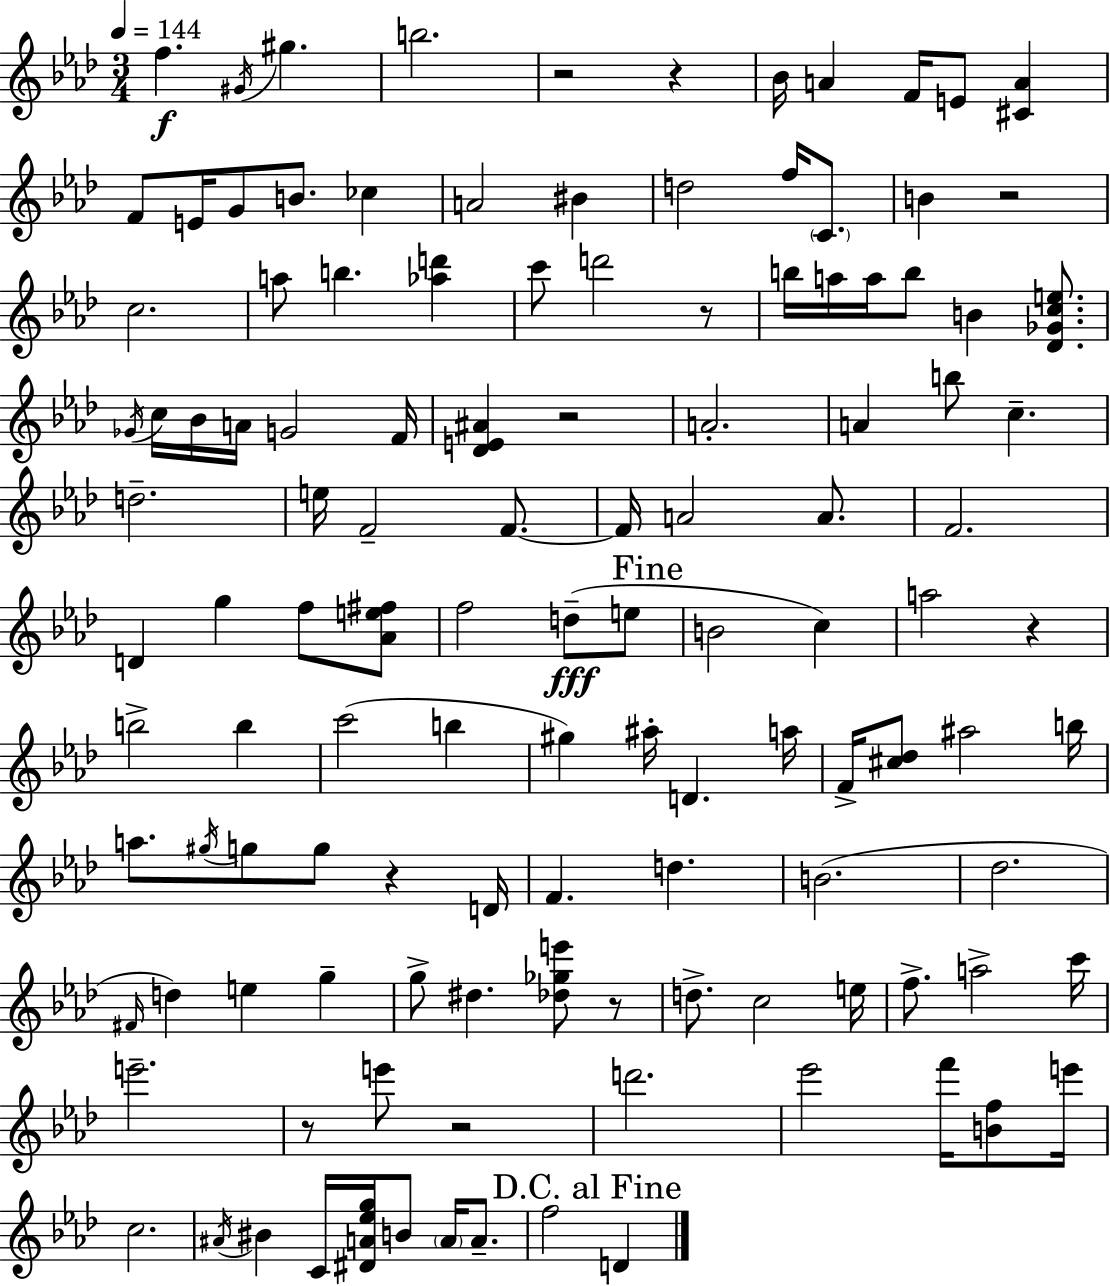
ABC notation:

X:1
T:
M:3/4
L:1/8
Q:1/4=144
K:Fm
!f!f3 {/^G/2} ^g3 | =b6 | z4 z2 | B/2 =A2 F/2 =E [^C=A]2 |
F =E/2 G =B3/2 _c2 | =A4 ^B2 | =d4 f/2 C3/2 | =B2 z4 |
c6 | =a =b3 [_a=d']2 | c' =d'4 z | =b/2 =a/2 =a/2 =b =B2 [D_Gc=e]3/2 |
{/_G/2} c/2 B/2 =A/2 =G4 F/2 | [D=E^A]2 z4 | .=A6 | =A2 =b !tenuto!c3 |
!tenuto!=d6 | =e/2 !tenuto!F4 F3/2- | F/2 =A4 =A3/2 | F6 |
=D2 g2 f [A=e^f] | f4 (!fff!!tenuto!=d =e "^Fine"| =B4 c2) | =a4 z2 |
!accent!=b4 =b2 | (c'4 =b2 | ^g2) .^a/2 =D3 =a/2 | !accent!F/2 [^cd] ^a4 =b/2 |
=a3/2 {/^g/2} =g =g z2 =D/2 | F3 =d3 | (=B6 | d6 |
{^F/2} =d2) =e2 !tenuto!g2 | !accent!g ^d3 [_d_g=e'] z | !accent!=d3/2 c4 =e/2 | !accent!f3/2 !accent!=a4 c'/2 |
!tenuto!=e'6 | z =e' z4 | =d'6 | e'4 f'/2 [=Bf] =e'/2 |
c6 | {/^A/2} ^B2 C/2 [^D=Aeg]/2 =B =A/2 !tenuto!=A3/2 | f4 =D2 "^D.C. al Fine"|]